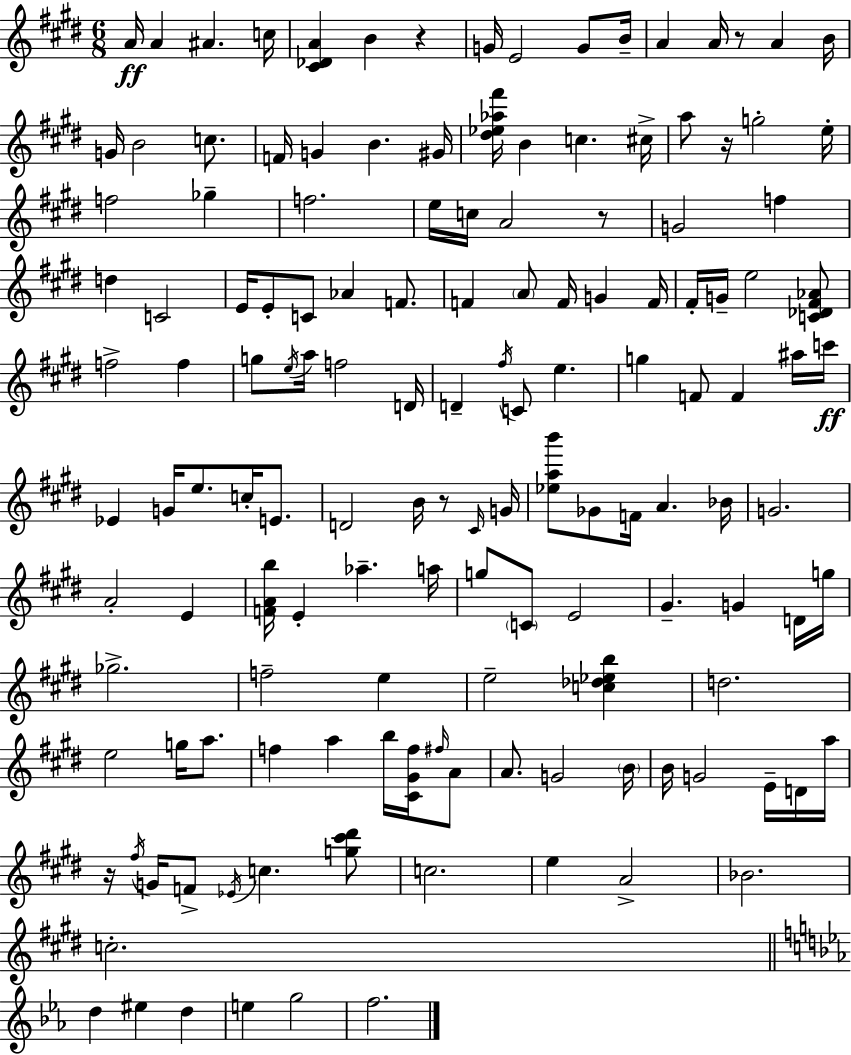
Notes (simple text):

A4/s A4/q A#4/q. C5/s [C#4,Db4,A4]/q B4/q R/q G4/s E4/h G4/e B4/s A4/q A4/s R/e A4/q B4/s G4/s B4/h C5/e. F4/s G4/q B4/q. G#4/s [D#5,Eb5,Ab5,F#6]/s B4/q C5/q. C#5/s A5/e R/s G5/h E5/s F5/h Gb5/q F5/h. E5/s C5/s A4/h R/e G4/h F5/q D5/q C4/h E4/s E4/e C4/e Ab4/q F4/e. F4/q A4/e F4/s G4/q F4/s F#4/s G4/s E5/h [C4,Db4,F#4,Ab4]/e F5/h F5/q G5/e {E5/s} A5/s F5/h D4/s D4/q {F#5/s} C4/e E5/q. G5/q F4/e F4/q A#5/s C6/s Eb4/q G4/s E5/e. C5/s E4/e. D4/h B4/s R/e {C#4/s} G4/s [Eb5,A5,B6]/e Gb4/e F4/s A4/q. Bb4/s G4/h. A4/h E4/q [F4,A4,B5]/s E4/q Ab5/q. A5/s G5/e C4/e E4/h G#4/q. G4/q D4/s G5/s Gb5/h. F5/h E5/q E5/h [C5,Db5,Eb5,B5]/q D5/h. E5/h G5/s A5/e. F5/q A5/q B5/s [C#4,G#4,F5]/s {F#5/s} A4/e A4/e. G4/h B4/s B4/s G4/h E4/s D4/s A5/s R/s {F#5/s} G4/s F4/e {Eb4/s} C5/q. [G5,C#6,D#6]/e C5/h. E5/q A4/h Bb4/h. C5/h. D5/q E#5/q D5/q E5/q G5/h F5/h.